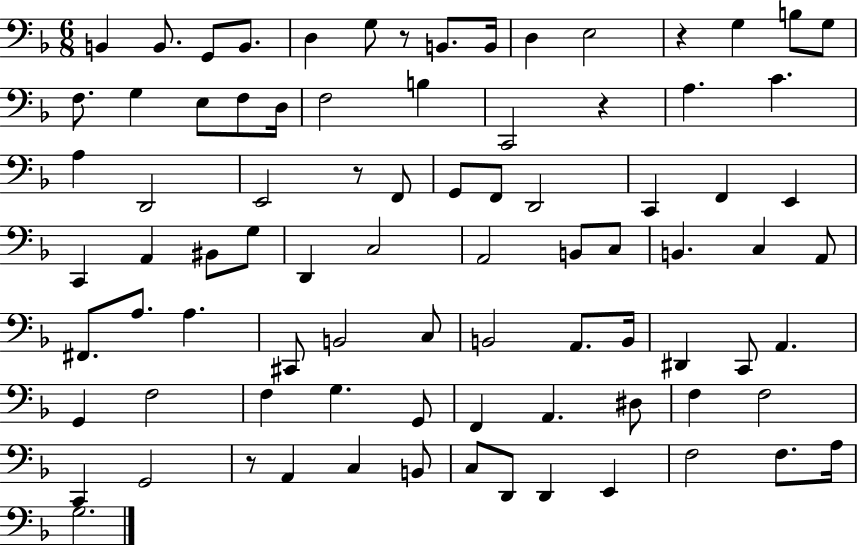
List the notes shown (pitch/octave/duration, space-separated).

B2/q B2/e. G2/e B2/e. D3/q G3/e R/e B2/e. B2/s D3/q E3/h R/q G3/q B3/e G3/e F3/e. G3/q E3/e F3/e D3/s F3/h B3/q C2/h R/q A3/q. C4/q. A3/q D2/h E2/h R/e F2/e G2/e F2/e D2/h C2/q F2/q E2/q C2/q A2/q B#2/e G3/e D2/q C3/h A2/h B2/e C3/e B2/q. C3/q A2/e F#2/e. A3/e. A3/q. C#2/e B2/h C3/e B2/h A2/e. B2/s D#2/q C2/e A2/q. G2/q F3/h F3/q G3/q. G2/e F2/q A2/q. D#3/e F3/q F3/h C2/q G2/h R/e A2/q C3/q B2/e C3/e D2/e D2/q E2/q F3/h F3/e. A3/s G3/h.